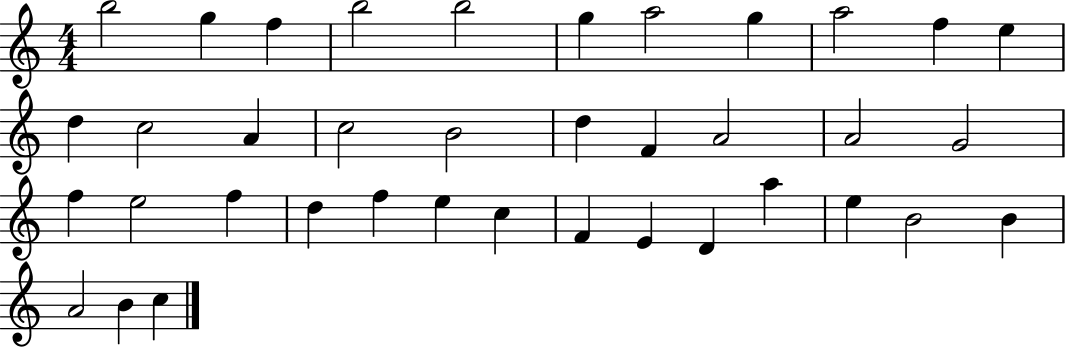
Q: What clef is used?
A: treble